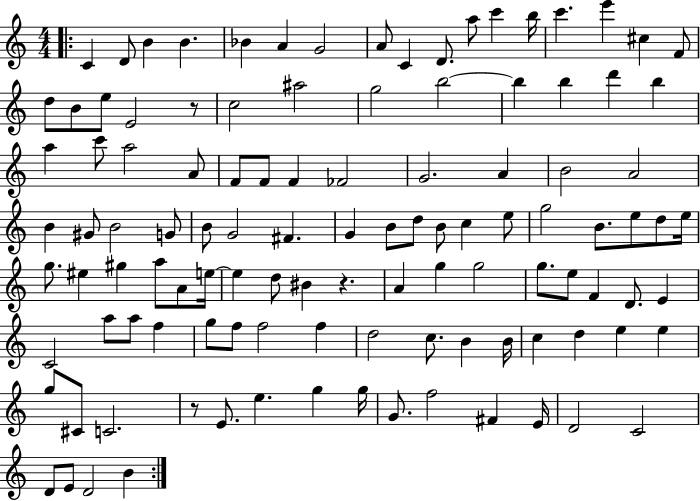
C4/q D4/e B4/q B4/q. Bb4/q A4/q G4/h A4/e C4/q D4/e. A5/e C6/q B5/s C6/q. E6/q C#5/q F4/e D5/e B4/e E5/e E4/h R/e C5/h A#5/h G5/h B5/h B5/q B5/q D6/q B5/q A5/q C6/e A5/h A4/e F4/e F4/e F4/q Fb4/h G4/h. A4/q B4/h A4/h B4/q G#4/e B4/h G4/e B4/e G4/h F#4/q. G4/q B4/e D5/e B4/e C5/q E5/e G5/h B4/e. E5/e D5/e E5/s G5/e. E#5/q G#5/q A5/e A4/e E5/s E5/q D5/e B#4/q R/q. A4/q G5/q G5/h G5/e. E5/e F4/q D4/e. E4/q C4/h A5/e A5/e F5/q G5/e F5/e F5/h F5/q D5/h C5/e. B4/q B4/s C5/q D5/q E5/q E5/q G5/e C#4/e C4/h. R/e E4/e. E5/q. G5/q G5/s G4/e. F5/h F#4/q E4/s D4/h C4/h D4/e E4/e D4/h B4/q